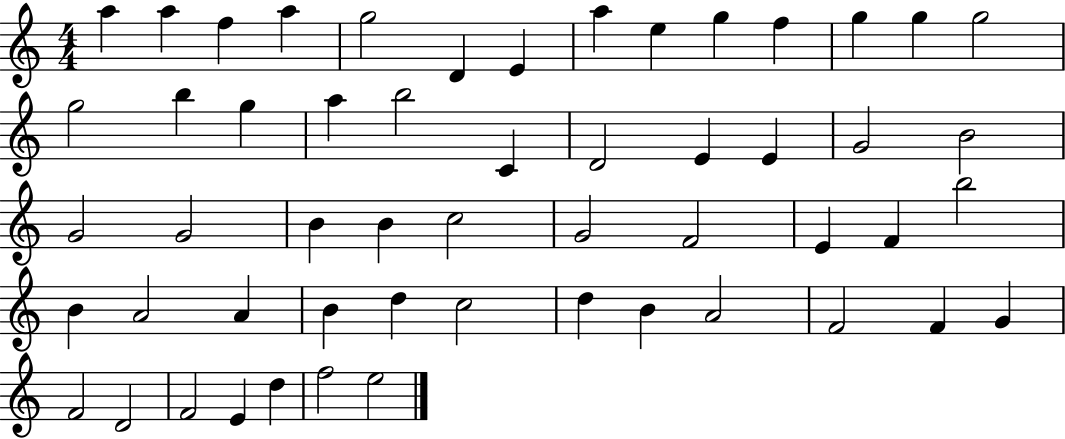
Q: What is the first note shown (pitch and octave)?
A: A5